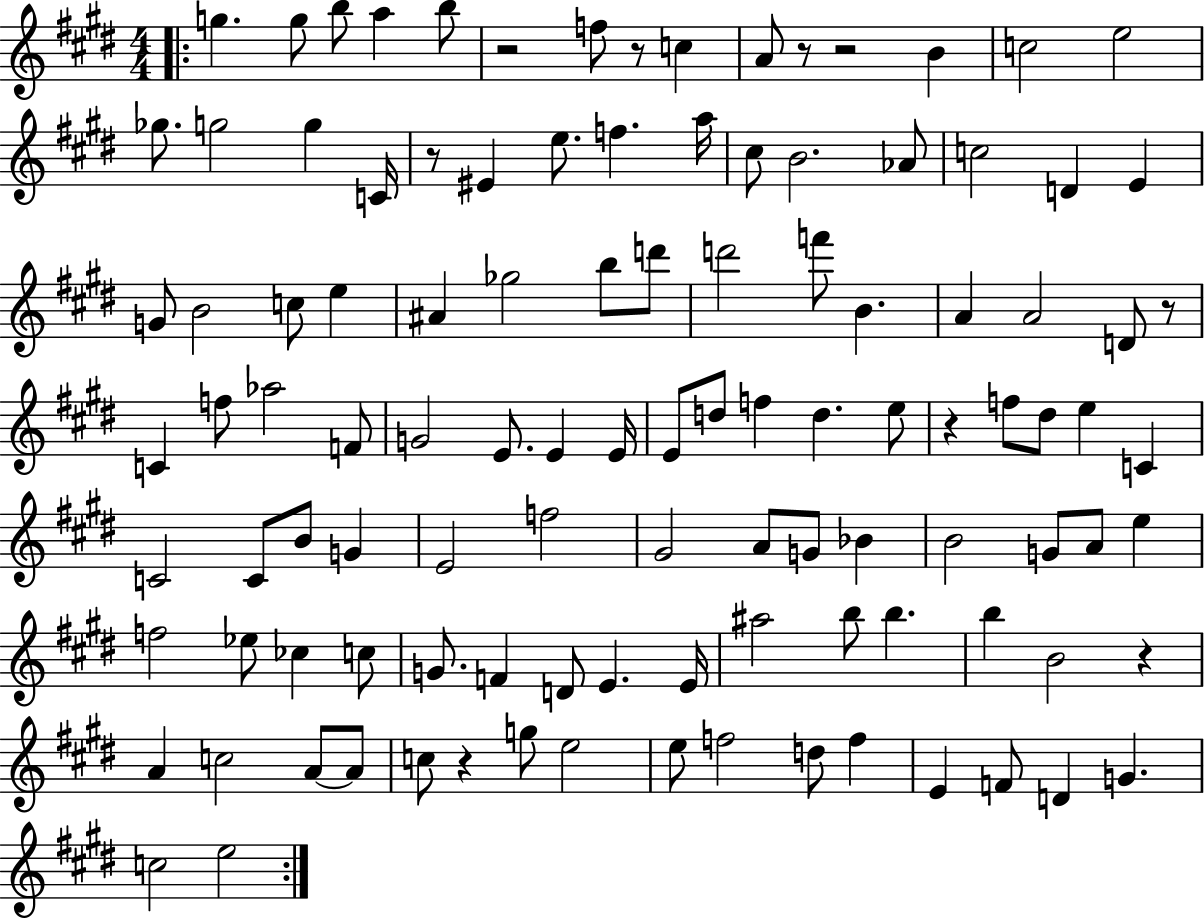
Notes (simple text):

G5/q. G5/e B5/e A5/q B5/e R/h F5/e R/e C5/q A4/e R/e R/h B4/q C5/h E5/h Gb5/e. G5/h G5/q C4/s R/e E#4/q E5/e. F5/q. A5/s C#5/e B4/h. Ab4/e C5/h D4/q E4/q G4/e B4/h C5/e E5/q A#4/q Gb5/h B5/e D6/e D6/h F6/e B4/q. A4/q A4/h D4/e R/e C4/q F5/e Ab5/h F4/e G4/h E4/e. E4/q E4/s E4/e D5/e F5/q D5/q. E5/e R/q F5/e D#5/e E5/q C4/q C4/h C4/e B4/e G4/q E4/h F5/h G#4/h A4/e G4/e Bb4/q B4/h G4/e A4/e E5/q F5/h Eb5/e Cb5/q C5/e G4/e. F4/q D4/e E4/q. E4/s A#5/h B5/e B5/q. B5/q B4/h R/q A4/q C5/h A4/e A4/e C5/e R/q G5/e E5/h E5/e F5/h D5/e F5/q E4/q F4/e D4/q G4/q. C5/h E5/h